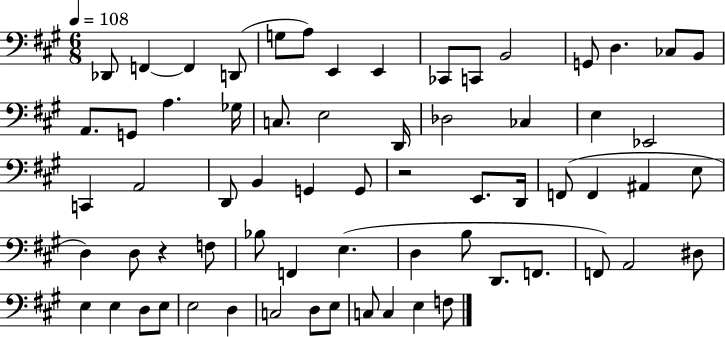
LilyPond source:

{
  \clef bass
  \numericTimeSignature
  \time 6/8
  \key a \major
  \tempo 4 = 108
  des,8 f,4~ f,4 d,8( | g8 a8) e,4 e,4 | ces,8 c,8 b,2 | g,8 d4. ces8 b,8 | \break a,8. g,8 a4. ges16 | c8. e2 d,16 | des2 ces4 | e4 ees,2 | \break c,4 a,2 | d,8 b,4 g,4 g,8 | r2 e,8. d,16 | f,8( f,4 ais,4 e8 | \break d4) d8 r4 f8 | bes8 f,4 e4.( | d4 b8 d,8. f,8. | f,8) a,2 dis8 | \break e4 e4 d8 e8 | e2 d4 | c2 d8 e8 | c8 c4 e4 f8 | \break \bar "|."
}